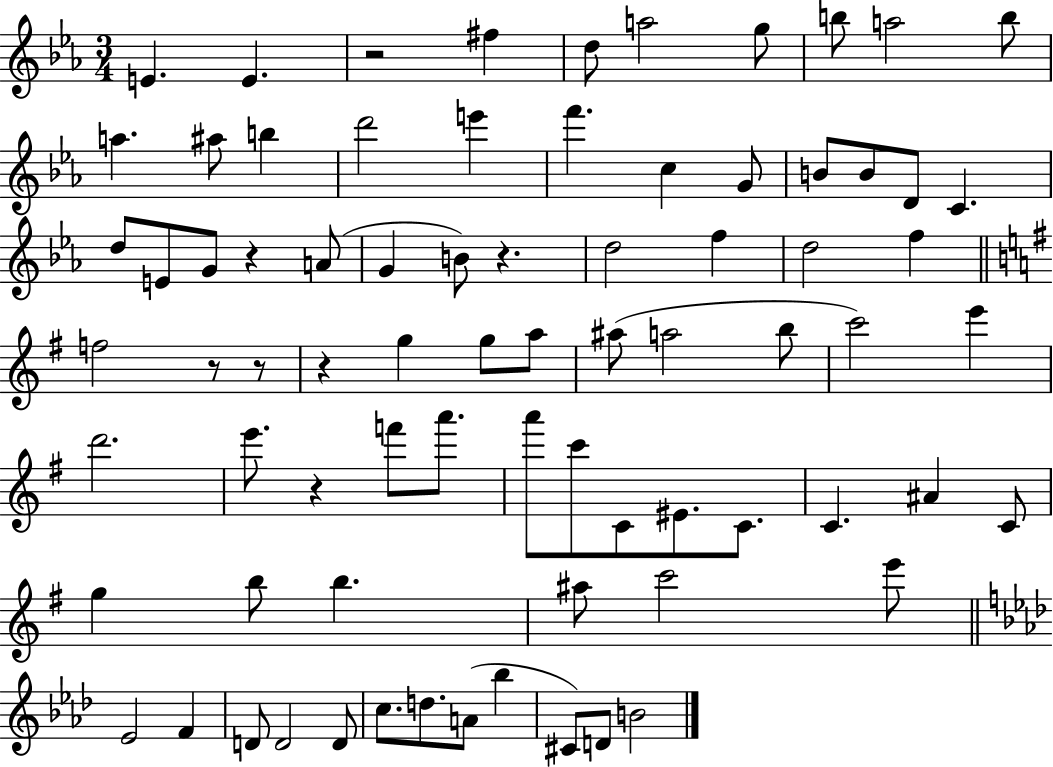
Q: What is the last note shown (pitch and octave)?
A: B4